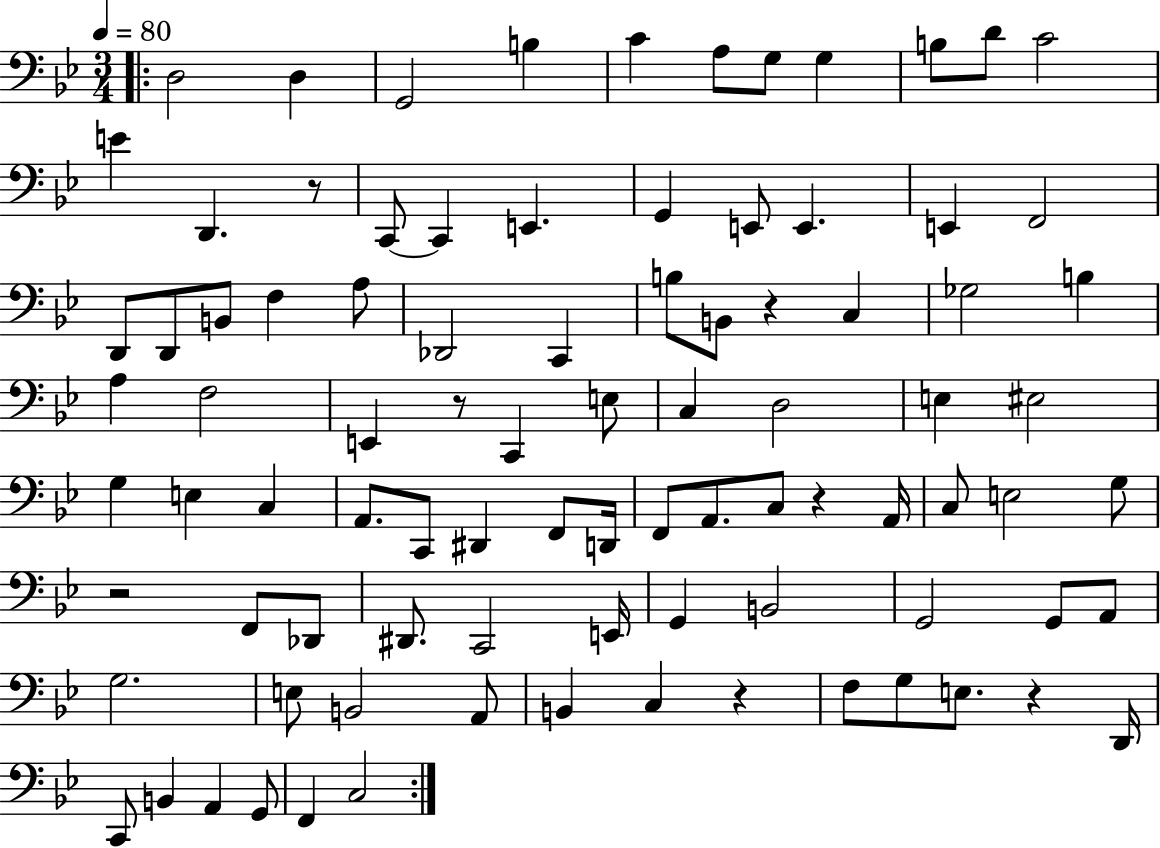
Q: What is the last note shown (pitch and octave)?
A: C3